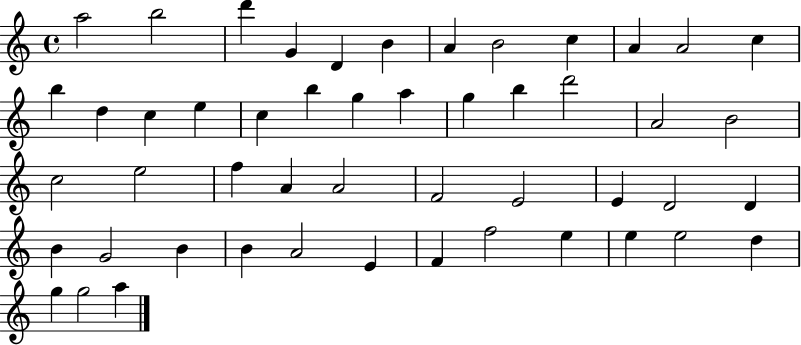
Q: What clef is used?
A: treble